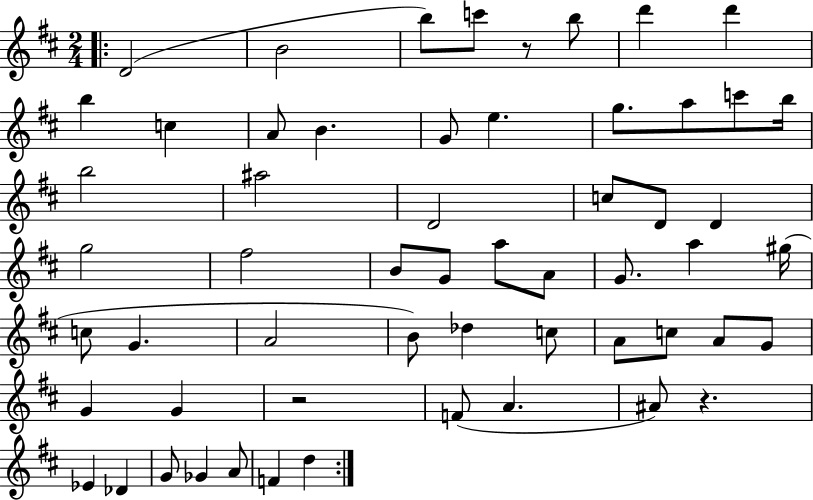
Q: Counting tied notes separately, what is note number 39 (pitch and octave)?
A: A4